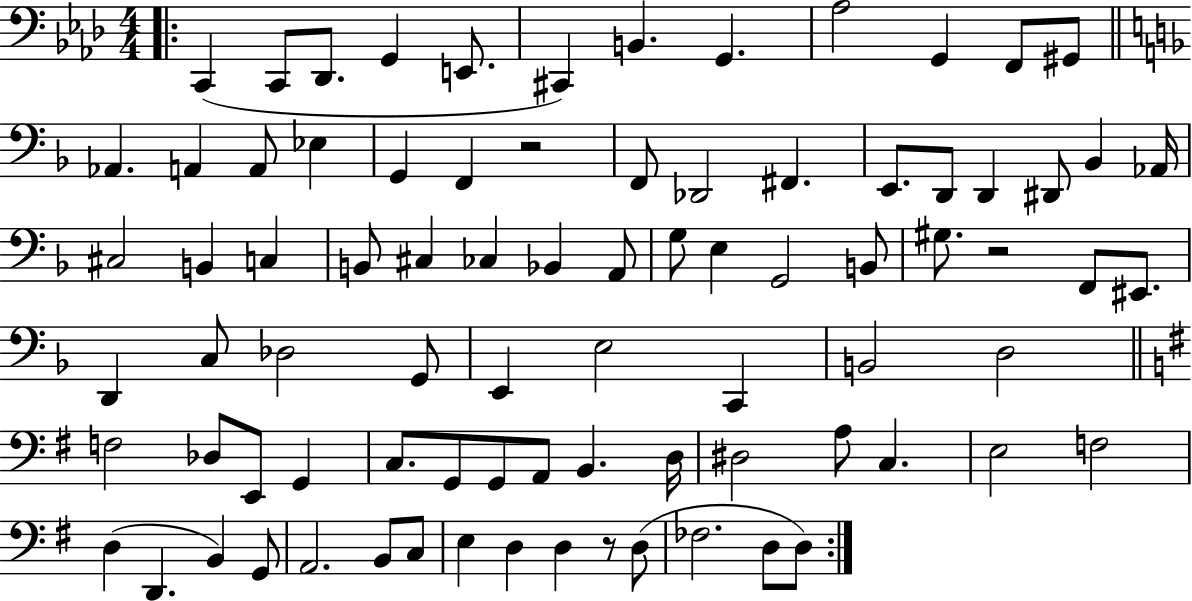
{
  \clef bass
  \numericTimeSignature
  \time 4/4
  \key aes \major
  \repeat volta 2 { \bar ".|:" c,4( c,8 des,8. g,4 e,8. | cis,4) b,4. g,4. | aes2 g,4 f,8 gis,8 | \bar "||" \break \key f \major aes,4. a,4 a,8 ees4 | g,4 f,4 r2 | f,8 des,2 fis,4. | e,8. d,8 d,4 dis,8 bes,4 aes,16 | \break cis2 b,4 c4 | b,8 cis4 ces4 bes,4 a,8 | g8 e4 g,2 b,8 | gis8. r2 f,8 eis,8. | \break d,4 c8 des2 g,8 | e,4 e2 c,4 | b,2 d2 | \bar "||" \break \key g \major f2 des8 e,8 g,4 | c8. g,8 g,8 a,8 b,4. d16 | dis2 a8 c4. | e2 f2 | \break d4( d,4. b,4) g,8 | a,2. b,8 c8 | e4 d4 d4 r8 d8( | fes2. d8 d8) | \break }
}